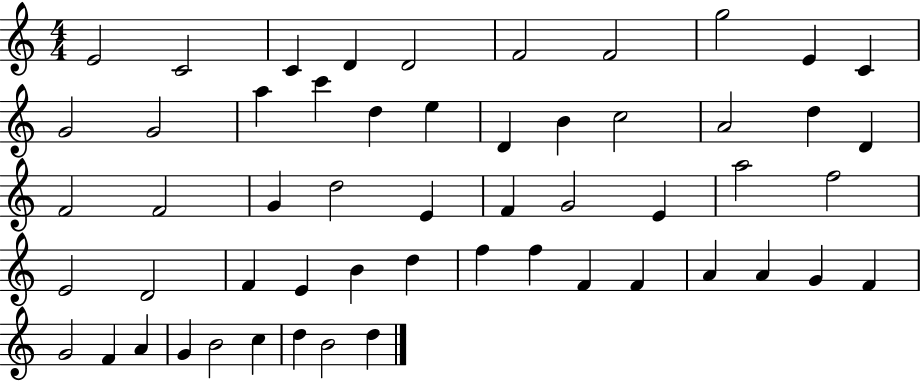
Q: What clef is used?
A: treble